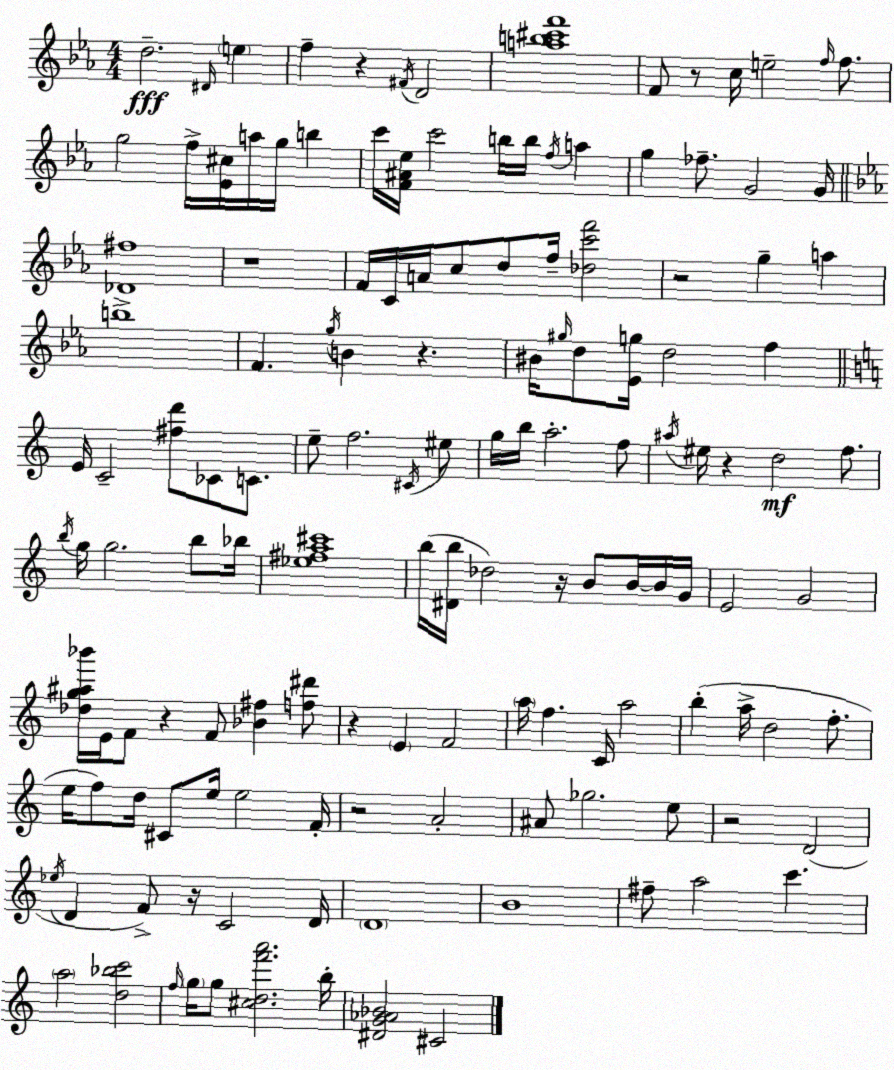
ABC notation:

X:1
T:
M:4/4
L:1/8
K:Cm
!fff!!tenuto!d6 {^D/2} =e2 | !tenuto!f2 z2 {/^F/2} D4 | [=a=b^c'f']8 | F z c/2 !tenuto!=e4 {f/2} f3/2 |
g4 !accent!f/2 [E^c]/2 =a/2 g/2 =b2 | c'/2 [F^Ae]/2 c'4 =b/2 =b/2 {/f/2} =a2 | g2 !tenuto!_f3/2 G4 G/2 ||
K:Eb
[_D^f]8 | z8 | F/2 C/2 =A/2 c d !tenuto!f/2 [_dc'f']4 | z4 !tenuto!g2 =a2 |
!accent!=b8 | F3 {/g/2} =B2 z3 | ^B/2 {^g/2} d [E=g]/2 d4 f2 ||
K:C
E/2 !tenuto!C4 [^fd'] _C =C3/2 | !tenuto!e f6 {/^C/2} ^e | g/2 b/2 .a6 f | {/^a/2} ^e/2 z2 !mf!d4 f3/2 |
{/b/2} g/2 g6 b _b/2 | [_e^fa^c']8 | (b/2 [^Db]/2 _d4) z/2 B B/2- B/2 G/2 | E4 G4 |
[_dg^a_b']/2 E/2 F z2 F [_B^f]2 [=f^d'] | z2 E2 F4 | a/2 f3 C/2 a4 | (.b2 !accent!a/2 d4 .f3/2 |
e/2 f) d/2 ^C e/2 e4 .F/2 | z4 .A4 | ^A _g6 e | z4 (D4 |
{/_e/2} D2 !accent!F) z/2 C4 D/2 | D8 | B8 | !tenuto!^f a4 c'3 |
a4 [d_bc']4 | {f/2} g/2 g [^cdf'a']6 .b/2 | [^DG_A_B]4 ^C4 |]